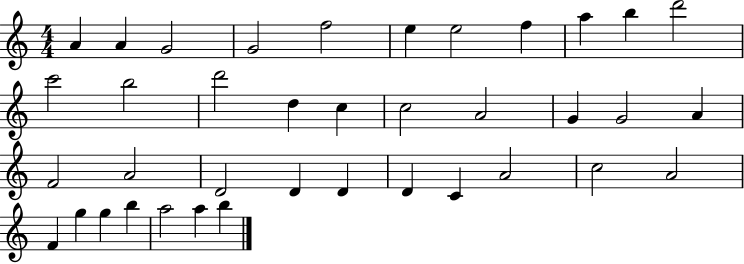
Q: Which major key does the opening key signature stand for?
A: C major